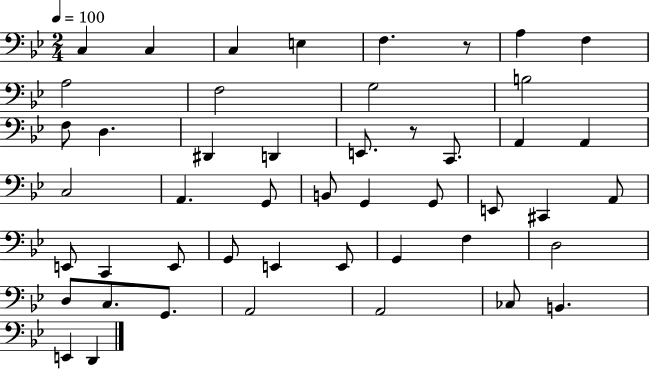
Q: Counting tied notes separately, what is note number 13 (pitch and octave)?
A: D3